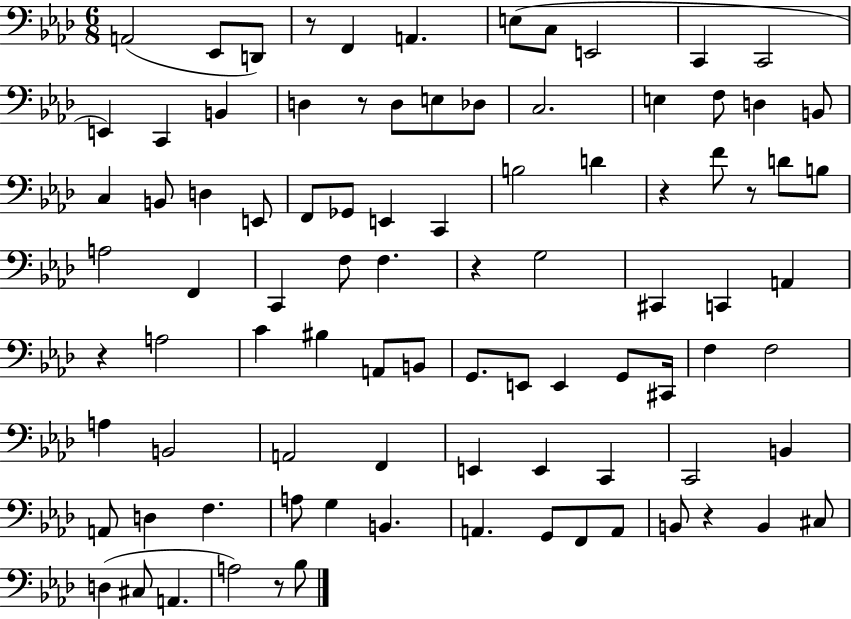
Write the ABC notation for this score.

X:1
T:
M:6/8
L:1/8
K:Ab clef=bass
(=A,,4 E,, =D,,) | z F,,2 =A,,3 | (=E, C, =E,,4 | C,,2 C,,4 |
=E,,2) C,,2 =B,,2 | =D,2 z =D, =E, _D, | C,6 | =E,2 F, =D,2 =B,, |
C,2 =B,, =D,2 =E,, | F,, _G,, =E,,2 C,,2 | =B,4 =D2 | z2 F z =D =B, |
=A,4 F,,2 | C,,2 F, F,3 | z2 G,4 | ^C,,2 =C,,2 =A,,2 |
z2 =A,4 | C2 ^B,2 =A,, =B,, | G,,3/2 =E,, =E,,2 G,, ^C,,/2 | F,2 F,4 |
=A,2 =B,,4 | =A,,4 F,,2 | =E,,2 =E,,2 C,,2 | C,,4 =B,,2 |
=A,, =D,2 F,3 | =A, G,2 =B,,3 | =A,,3 G,, F,, =A,, | =B,, z2 =B,,2 ^C, |
(=D,2 ^C, =A,,3 | =A,4) z B, |]